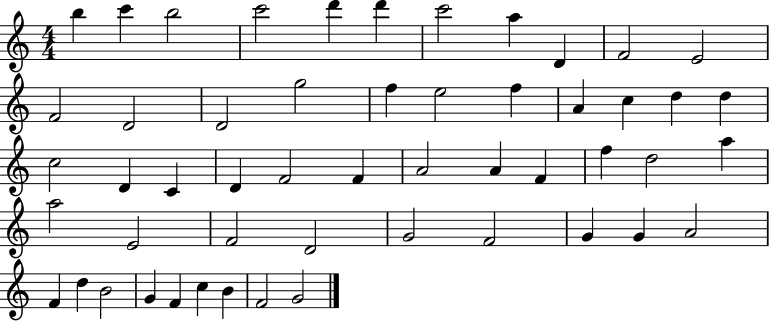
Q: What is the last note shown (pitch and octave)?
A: G4